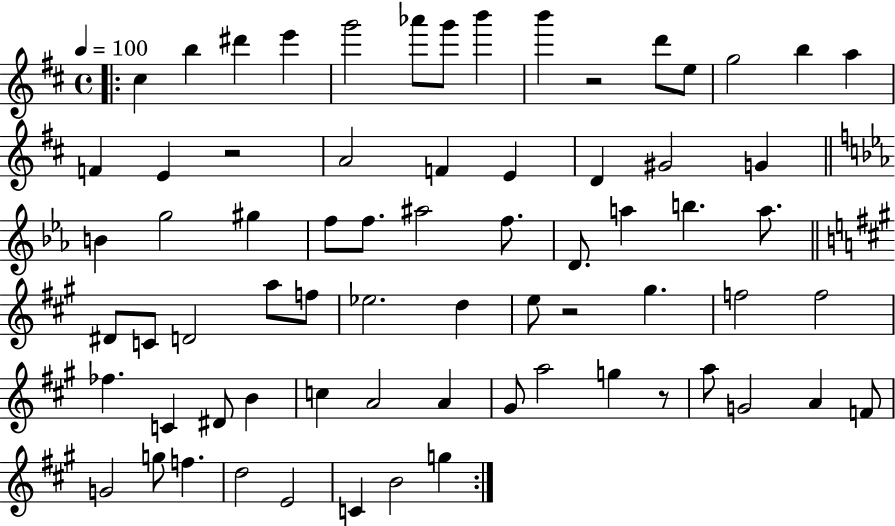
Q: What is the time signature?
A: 4/4